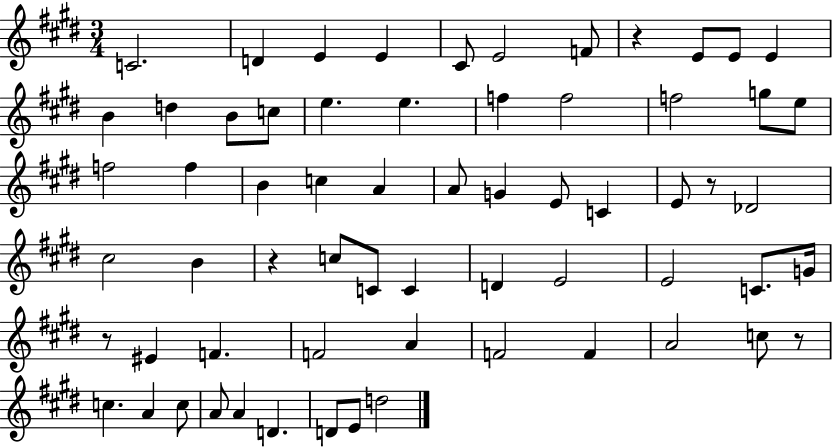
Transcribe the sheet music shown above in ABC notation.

X:1
T:
M:3/4
L:1/8
K:E
=C6 | =D2 E2 E2 | C E4 =F | z2 E E E2 |
B2 =d2 B =c | e3 e3 | =f2 =f4 | =f4 =g e |
=f4 =f2 | B2 =c2 A2 | A =G2 E =C2 | E z _D4 |
c4 B2 | z2 =c =C =C2 | =D2 E4 | E4 =C3/2 =G/2 |
z ^E2 =F3 | =F4 A2 | =F4 =F2 | A4 =c z |
=c3 A2 =c | A A2 =D3 | =D E =d4 |]